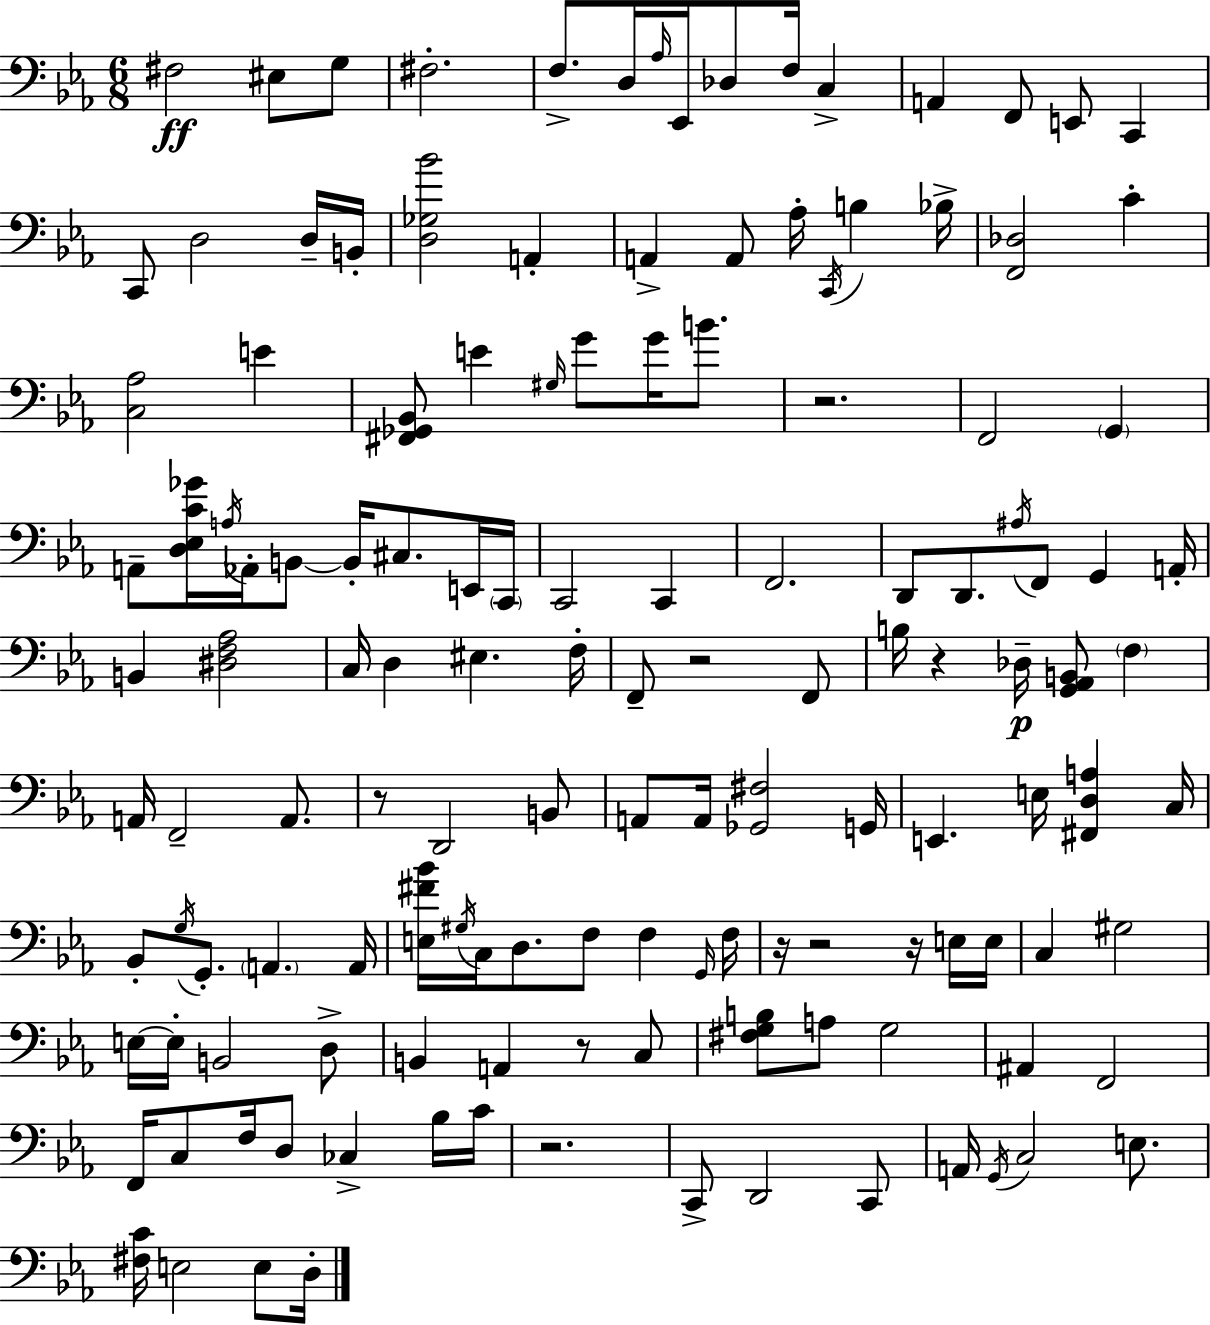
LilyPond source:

{
  \clef bass
  \numericTimeSignature
  \time 6/8
  \key c \minor
  fis2\ff eis8 g8 | fis2.-. | f8.-> d16 \grace { aes16 } ees,16 des8 f16 c4-> | a,4 f,8 e,8 c,4 | \break c,8 d2 d16-- b,16-. | <d ges bes'>2 a,4-. | a,4-> a,8 aes16-. \acciaccatura { c,16 } b4 bes16-> | <f, des>2 c'4-. | \break <c aes>2 e'4 | <fis, ges, bes,>8 e'4 \grace { gis16 } g'8 g'16 b'8. | r2. | f,2 \parenthesize g,4 | \break a,8-- <d ees c' ges'>16 \acciaccatura { a16 } aes,16-. b,8~ b,16-. cis8. e,16 \parenthesize c,16 | c,2 c,4 | f,2. | d,8 d,8. \acciaccatura { ais16 } f,8 g,4 a,16-. | \break b,4 <dis f aes>2 | c16 d4 eis4. f16-. | f,8-- r2 f,8 | b16 r4 des16--\p <g, aes, b,>8 \parenthesize f4 | \break a,16 f,2-- a,8. | r8 d,2 b,8 | a,8 a,16 <ges, fis>2 g,16 | e,4. e16 <fis, d a>4 c16 | \break bes,8-. \acciaccatura { g16 } g,8.-. \parenthesize a,4. a,16 | <e fis' bes'>16 \acciaccatura { gis16 } c16 d8. f8 f4 \grace { g,16 } f16 | r16 r2 r16 e16 e16 | c4 gis2 | \break e16~ e16-. b,2 d8-> | b,4 a,4 r8 c8 | <fis g b>8 a8 g2 | ais,4 f,2 | \break f,16 c8 f16 d8 ces4-> bes16 c'16 | r2. | c,8-> d,2 c,8 | a,16 \acciaccatura { g,16 } c2 e8. | \break <fis c'>16 e2 e8 d16-. | \bar "|."
}